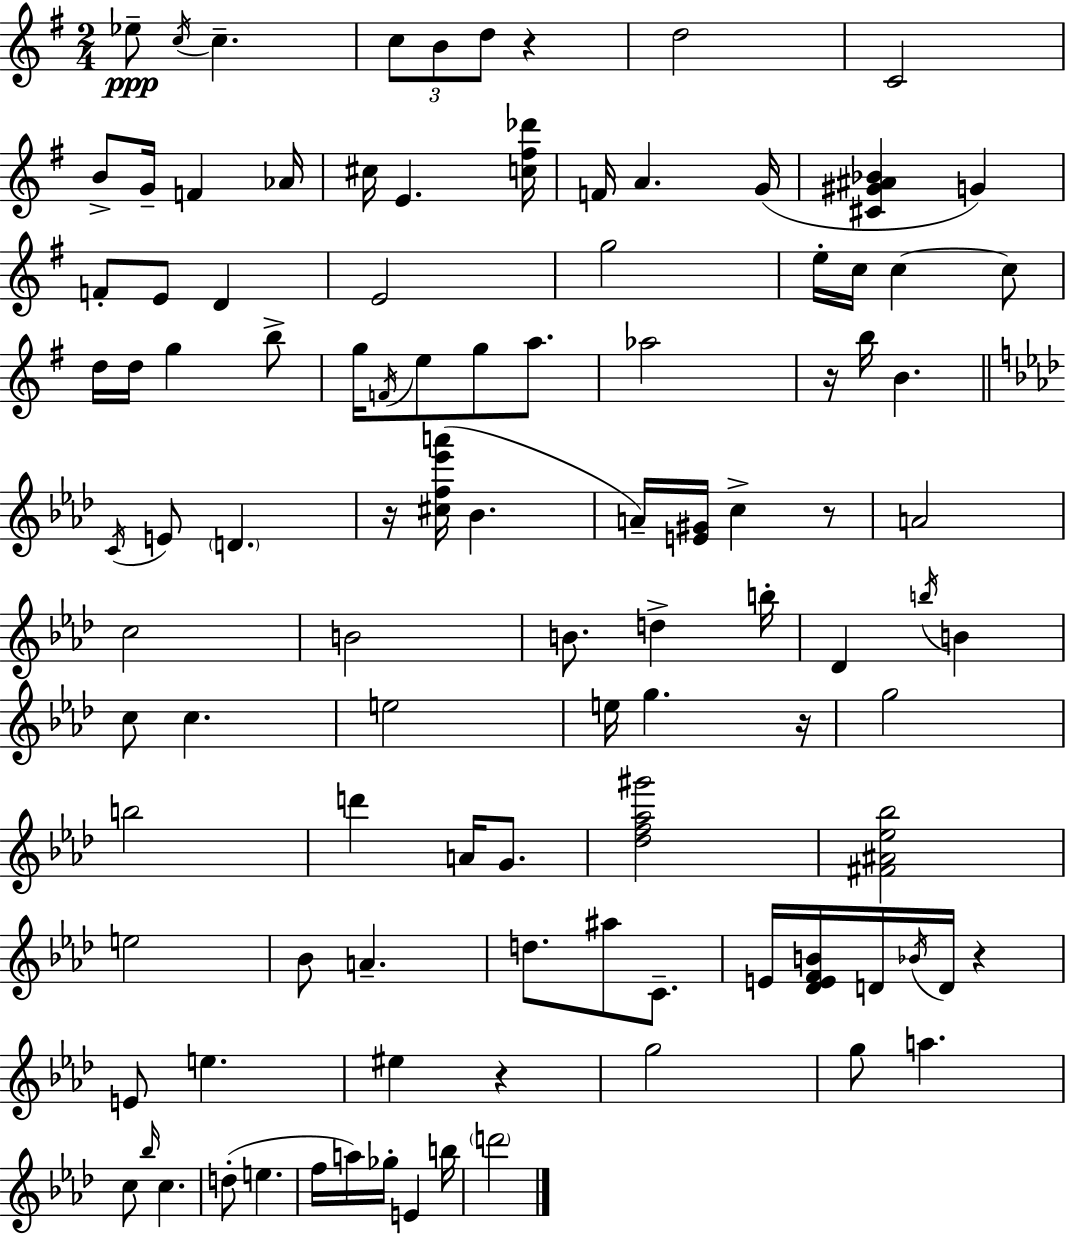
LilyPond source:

{
  \clef treble
  \numericTimeSignature
  \time 2/4
  \key e \minor
  ees''8--\ppp \acciaccatura { c''16 } c''4.-- | \tuplet 3/2 { c''8 b'8 d''8 } r4 | d''2 | c'2 | \break b'8-> g'16-- f'4 aes'16 | cis''16 e'4. <c'' fis'' des'''>16 | f'16 a'4. g'16( | <cis' gis' ais' bes'>4 g'4) | \break f'8-. e'8 d'4 | e'2 | g''2 | e''16-. c''16 c''4~ c''8 | \break d''16 d''16 g''4 b''8-> | g''16 \acciaccatura { f'16 } e''8 g''8 a''8. | aes''2 | r16 b''16 b'4. | \break \bar "||" \break \key f \minor \acciaccatura { c'16 } e'8 \parenthesize d'4. | r16 <cis'' f'' ees''' a'''>16( bes'4. | a'16--) <e' gis'>16 c''4-> r8 | a'2 | \break c''2 | b'2 | b'8. d''4-> b''16-. | des'4 \acciaccatura { b''16 } b'4 | \break c''8 c''4. | e''2 | e''16 g''4. r16 | g''2 | \break b''2 | d'''4 a'16 g'8. | <des'' f'' aes'' gis'''>2 | <fis' ais' ees'' bes''>2 | \break e''2 | bes'8 a'4.-- | d''8. ais''8 c'8.-- | e'16 <des' e' f' b'>16 d'16 \acciaccatura { bes'16 } d'16 r4 | \break e'8 e''4. | eis''4 r4 | g''2 | g''8 a''4. | \break c''8 \grace { bes''16 } c''4. | d''8-.( e''4. | f''16 a''16) ges''16-. e'4 b''16 | \parenthesize d'''2 | \break \bar "|."
}